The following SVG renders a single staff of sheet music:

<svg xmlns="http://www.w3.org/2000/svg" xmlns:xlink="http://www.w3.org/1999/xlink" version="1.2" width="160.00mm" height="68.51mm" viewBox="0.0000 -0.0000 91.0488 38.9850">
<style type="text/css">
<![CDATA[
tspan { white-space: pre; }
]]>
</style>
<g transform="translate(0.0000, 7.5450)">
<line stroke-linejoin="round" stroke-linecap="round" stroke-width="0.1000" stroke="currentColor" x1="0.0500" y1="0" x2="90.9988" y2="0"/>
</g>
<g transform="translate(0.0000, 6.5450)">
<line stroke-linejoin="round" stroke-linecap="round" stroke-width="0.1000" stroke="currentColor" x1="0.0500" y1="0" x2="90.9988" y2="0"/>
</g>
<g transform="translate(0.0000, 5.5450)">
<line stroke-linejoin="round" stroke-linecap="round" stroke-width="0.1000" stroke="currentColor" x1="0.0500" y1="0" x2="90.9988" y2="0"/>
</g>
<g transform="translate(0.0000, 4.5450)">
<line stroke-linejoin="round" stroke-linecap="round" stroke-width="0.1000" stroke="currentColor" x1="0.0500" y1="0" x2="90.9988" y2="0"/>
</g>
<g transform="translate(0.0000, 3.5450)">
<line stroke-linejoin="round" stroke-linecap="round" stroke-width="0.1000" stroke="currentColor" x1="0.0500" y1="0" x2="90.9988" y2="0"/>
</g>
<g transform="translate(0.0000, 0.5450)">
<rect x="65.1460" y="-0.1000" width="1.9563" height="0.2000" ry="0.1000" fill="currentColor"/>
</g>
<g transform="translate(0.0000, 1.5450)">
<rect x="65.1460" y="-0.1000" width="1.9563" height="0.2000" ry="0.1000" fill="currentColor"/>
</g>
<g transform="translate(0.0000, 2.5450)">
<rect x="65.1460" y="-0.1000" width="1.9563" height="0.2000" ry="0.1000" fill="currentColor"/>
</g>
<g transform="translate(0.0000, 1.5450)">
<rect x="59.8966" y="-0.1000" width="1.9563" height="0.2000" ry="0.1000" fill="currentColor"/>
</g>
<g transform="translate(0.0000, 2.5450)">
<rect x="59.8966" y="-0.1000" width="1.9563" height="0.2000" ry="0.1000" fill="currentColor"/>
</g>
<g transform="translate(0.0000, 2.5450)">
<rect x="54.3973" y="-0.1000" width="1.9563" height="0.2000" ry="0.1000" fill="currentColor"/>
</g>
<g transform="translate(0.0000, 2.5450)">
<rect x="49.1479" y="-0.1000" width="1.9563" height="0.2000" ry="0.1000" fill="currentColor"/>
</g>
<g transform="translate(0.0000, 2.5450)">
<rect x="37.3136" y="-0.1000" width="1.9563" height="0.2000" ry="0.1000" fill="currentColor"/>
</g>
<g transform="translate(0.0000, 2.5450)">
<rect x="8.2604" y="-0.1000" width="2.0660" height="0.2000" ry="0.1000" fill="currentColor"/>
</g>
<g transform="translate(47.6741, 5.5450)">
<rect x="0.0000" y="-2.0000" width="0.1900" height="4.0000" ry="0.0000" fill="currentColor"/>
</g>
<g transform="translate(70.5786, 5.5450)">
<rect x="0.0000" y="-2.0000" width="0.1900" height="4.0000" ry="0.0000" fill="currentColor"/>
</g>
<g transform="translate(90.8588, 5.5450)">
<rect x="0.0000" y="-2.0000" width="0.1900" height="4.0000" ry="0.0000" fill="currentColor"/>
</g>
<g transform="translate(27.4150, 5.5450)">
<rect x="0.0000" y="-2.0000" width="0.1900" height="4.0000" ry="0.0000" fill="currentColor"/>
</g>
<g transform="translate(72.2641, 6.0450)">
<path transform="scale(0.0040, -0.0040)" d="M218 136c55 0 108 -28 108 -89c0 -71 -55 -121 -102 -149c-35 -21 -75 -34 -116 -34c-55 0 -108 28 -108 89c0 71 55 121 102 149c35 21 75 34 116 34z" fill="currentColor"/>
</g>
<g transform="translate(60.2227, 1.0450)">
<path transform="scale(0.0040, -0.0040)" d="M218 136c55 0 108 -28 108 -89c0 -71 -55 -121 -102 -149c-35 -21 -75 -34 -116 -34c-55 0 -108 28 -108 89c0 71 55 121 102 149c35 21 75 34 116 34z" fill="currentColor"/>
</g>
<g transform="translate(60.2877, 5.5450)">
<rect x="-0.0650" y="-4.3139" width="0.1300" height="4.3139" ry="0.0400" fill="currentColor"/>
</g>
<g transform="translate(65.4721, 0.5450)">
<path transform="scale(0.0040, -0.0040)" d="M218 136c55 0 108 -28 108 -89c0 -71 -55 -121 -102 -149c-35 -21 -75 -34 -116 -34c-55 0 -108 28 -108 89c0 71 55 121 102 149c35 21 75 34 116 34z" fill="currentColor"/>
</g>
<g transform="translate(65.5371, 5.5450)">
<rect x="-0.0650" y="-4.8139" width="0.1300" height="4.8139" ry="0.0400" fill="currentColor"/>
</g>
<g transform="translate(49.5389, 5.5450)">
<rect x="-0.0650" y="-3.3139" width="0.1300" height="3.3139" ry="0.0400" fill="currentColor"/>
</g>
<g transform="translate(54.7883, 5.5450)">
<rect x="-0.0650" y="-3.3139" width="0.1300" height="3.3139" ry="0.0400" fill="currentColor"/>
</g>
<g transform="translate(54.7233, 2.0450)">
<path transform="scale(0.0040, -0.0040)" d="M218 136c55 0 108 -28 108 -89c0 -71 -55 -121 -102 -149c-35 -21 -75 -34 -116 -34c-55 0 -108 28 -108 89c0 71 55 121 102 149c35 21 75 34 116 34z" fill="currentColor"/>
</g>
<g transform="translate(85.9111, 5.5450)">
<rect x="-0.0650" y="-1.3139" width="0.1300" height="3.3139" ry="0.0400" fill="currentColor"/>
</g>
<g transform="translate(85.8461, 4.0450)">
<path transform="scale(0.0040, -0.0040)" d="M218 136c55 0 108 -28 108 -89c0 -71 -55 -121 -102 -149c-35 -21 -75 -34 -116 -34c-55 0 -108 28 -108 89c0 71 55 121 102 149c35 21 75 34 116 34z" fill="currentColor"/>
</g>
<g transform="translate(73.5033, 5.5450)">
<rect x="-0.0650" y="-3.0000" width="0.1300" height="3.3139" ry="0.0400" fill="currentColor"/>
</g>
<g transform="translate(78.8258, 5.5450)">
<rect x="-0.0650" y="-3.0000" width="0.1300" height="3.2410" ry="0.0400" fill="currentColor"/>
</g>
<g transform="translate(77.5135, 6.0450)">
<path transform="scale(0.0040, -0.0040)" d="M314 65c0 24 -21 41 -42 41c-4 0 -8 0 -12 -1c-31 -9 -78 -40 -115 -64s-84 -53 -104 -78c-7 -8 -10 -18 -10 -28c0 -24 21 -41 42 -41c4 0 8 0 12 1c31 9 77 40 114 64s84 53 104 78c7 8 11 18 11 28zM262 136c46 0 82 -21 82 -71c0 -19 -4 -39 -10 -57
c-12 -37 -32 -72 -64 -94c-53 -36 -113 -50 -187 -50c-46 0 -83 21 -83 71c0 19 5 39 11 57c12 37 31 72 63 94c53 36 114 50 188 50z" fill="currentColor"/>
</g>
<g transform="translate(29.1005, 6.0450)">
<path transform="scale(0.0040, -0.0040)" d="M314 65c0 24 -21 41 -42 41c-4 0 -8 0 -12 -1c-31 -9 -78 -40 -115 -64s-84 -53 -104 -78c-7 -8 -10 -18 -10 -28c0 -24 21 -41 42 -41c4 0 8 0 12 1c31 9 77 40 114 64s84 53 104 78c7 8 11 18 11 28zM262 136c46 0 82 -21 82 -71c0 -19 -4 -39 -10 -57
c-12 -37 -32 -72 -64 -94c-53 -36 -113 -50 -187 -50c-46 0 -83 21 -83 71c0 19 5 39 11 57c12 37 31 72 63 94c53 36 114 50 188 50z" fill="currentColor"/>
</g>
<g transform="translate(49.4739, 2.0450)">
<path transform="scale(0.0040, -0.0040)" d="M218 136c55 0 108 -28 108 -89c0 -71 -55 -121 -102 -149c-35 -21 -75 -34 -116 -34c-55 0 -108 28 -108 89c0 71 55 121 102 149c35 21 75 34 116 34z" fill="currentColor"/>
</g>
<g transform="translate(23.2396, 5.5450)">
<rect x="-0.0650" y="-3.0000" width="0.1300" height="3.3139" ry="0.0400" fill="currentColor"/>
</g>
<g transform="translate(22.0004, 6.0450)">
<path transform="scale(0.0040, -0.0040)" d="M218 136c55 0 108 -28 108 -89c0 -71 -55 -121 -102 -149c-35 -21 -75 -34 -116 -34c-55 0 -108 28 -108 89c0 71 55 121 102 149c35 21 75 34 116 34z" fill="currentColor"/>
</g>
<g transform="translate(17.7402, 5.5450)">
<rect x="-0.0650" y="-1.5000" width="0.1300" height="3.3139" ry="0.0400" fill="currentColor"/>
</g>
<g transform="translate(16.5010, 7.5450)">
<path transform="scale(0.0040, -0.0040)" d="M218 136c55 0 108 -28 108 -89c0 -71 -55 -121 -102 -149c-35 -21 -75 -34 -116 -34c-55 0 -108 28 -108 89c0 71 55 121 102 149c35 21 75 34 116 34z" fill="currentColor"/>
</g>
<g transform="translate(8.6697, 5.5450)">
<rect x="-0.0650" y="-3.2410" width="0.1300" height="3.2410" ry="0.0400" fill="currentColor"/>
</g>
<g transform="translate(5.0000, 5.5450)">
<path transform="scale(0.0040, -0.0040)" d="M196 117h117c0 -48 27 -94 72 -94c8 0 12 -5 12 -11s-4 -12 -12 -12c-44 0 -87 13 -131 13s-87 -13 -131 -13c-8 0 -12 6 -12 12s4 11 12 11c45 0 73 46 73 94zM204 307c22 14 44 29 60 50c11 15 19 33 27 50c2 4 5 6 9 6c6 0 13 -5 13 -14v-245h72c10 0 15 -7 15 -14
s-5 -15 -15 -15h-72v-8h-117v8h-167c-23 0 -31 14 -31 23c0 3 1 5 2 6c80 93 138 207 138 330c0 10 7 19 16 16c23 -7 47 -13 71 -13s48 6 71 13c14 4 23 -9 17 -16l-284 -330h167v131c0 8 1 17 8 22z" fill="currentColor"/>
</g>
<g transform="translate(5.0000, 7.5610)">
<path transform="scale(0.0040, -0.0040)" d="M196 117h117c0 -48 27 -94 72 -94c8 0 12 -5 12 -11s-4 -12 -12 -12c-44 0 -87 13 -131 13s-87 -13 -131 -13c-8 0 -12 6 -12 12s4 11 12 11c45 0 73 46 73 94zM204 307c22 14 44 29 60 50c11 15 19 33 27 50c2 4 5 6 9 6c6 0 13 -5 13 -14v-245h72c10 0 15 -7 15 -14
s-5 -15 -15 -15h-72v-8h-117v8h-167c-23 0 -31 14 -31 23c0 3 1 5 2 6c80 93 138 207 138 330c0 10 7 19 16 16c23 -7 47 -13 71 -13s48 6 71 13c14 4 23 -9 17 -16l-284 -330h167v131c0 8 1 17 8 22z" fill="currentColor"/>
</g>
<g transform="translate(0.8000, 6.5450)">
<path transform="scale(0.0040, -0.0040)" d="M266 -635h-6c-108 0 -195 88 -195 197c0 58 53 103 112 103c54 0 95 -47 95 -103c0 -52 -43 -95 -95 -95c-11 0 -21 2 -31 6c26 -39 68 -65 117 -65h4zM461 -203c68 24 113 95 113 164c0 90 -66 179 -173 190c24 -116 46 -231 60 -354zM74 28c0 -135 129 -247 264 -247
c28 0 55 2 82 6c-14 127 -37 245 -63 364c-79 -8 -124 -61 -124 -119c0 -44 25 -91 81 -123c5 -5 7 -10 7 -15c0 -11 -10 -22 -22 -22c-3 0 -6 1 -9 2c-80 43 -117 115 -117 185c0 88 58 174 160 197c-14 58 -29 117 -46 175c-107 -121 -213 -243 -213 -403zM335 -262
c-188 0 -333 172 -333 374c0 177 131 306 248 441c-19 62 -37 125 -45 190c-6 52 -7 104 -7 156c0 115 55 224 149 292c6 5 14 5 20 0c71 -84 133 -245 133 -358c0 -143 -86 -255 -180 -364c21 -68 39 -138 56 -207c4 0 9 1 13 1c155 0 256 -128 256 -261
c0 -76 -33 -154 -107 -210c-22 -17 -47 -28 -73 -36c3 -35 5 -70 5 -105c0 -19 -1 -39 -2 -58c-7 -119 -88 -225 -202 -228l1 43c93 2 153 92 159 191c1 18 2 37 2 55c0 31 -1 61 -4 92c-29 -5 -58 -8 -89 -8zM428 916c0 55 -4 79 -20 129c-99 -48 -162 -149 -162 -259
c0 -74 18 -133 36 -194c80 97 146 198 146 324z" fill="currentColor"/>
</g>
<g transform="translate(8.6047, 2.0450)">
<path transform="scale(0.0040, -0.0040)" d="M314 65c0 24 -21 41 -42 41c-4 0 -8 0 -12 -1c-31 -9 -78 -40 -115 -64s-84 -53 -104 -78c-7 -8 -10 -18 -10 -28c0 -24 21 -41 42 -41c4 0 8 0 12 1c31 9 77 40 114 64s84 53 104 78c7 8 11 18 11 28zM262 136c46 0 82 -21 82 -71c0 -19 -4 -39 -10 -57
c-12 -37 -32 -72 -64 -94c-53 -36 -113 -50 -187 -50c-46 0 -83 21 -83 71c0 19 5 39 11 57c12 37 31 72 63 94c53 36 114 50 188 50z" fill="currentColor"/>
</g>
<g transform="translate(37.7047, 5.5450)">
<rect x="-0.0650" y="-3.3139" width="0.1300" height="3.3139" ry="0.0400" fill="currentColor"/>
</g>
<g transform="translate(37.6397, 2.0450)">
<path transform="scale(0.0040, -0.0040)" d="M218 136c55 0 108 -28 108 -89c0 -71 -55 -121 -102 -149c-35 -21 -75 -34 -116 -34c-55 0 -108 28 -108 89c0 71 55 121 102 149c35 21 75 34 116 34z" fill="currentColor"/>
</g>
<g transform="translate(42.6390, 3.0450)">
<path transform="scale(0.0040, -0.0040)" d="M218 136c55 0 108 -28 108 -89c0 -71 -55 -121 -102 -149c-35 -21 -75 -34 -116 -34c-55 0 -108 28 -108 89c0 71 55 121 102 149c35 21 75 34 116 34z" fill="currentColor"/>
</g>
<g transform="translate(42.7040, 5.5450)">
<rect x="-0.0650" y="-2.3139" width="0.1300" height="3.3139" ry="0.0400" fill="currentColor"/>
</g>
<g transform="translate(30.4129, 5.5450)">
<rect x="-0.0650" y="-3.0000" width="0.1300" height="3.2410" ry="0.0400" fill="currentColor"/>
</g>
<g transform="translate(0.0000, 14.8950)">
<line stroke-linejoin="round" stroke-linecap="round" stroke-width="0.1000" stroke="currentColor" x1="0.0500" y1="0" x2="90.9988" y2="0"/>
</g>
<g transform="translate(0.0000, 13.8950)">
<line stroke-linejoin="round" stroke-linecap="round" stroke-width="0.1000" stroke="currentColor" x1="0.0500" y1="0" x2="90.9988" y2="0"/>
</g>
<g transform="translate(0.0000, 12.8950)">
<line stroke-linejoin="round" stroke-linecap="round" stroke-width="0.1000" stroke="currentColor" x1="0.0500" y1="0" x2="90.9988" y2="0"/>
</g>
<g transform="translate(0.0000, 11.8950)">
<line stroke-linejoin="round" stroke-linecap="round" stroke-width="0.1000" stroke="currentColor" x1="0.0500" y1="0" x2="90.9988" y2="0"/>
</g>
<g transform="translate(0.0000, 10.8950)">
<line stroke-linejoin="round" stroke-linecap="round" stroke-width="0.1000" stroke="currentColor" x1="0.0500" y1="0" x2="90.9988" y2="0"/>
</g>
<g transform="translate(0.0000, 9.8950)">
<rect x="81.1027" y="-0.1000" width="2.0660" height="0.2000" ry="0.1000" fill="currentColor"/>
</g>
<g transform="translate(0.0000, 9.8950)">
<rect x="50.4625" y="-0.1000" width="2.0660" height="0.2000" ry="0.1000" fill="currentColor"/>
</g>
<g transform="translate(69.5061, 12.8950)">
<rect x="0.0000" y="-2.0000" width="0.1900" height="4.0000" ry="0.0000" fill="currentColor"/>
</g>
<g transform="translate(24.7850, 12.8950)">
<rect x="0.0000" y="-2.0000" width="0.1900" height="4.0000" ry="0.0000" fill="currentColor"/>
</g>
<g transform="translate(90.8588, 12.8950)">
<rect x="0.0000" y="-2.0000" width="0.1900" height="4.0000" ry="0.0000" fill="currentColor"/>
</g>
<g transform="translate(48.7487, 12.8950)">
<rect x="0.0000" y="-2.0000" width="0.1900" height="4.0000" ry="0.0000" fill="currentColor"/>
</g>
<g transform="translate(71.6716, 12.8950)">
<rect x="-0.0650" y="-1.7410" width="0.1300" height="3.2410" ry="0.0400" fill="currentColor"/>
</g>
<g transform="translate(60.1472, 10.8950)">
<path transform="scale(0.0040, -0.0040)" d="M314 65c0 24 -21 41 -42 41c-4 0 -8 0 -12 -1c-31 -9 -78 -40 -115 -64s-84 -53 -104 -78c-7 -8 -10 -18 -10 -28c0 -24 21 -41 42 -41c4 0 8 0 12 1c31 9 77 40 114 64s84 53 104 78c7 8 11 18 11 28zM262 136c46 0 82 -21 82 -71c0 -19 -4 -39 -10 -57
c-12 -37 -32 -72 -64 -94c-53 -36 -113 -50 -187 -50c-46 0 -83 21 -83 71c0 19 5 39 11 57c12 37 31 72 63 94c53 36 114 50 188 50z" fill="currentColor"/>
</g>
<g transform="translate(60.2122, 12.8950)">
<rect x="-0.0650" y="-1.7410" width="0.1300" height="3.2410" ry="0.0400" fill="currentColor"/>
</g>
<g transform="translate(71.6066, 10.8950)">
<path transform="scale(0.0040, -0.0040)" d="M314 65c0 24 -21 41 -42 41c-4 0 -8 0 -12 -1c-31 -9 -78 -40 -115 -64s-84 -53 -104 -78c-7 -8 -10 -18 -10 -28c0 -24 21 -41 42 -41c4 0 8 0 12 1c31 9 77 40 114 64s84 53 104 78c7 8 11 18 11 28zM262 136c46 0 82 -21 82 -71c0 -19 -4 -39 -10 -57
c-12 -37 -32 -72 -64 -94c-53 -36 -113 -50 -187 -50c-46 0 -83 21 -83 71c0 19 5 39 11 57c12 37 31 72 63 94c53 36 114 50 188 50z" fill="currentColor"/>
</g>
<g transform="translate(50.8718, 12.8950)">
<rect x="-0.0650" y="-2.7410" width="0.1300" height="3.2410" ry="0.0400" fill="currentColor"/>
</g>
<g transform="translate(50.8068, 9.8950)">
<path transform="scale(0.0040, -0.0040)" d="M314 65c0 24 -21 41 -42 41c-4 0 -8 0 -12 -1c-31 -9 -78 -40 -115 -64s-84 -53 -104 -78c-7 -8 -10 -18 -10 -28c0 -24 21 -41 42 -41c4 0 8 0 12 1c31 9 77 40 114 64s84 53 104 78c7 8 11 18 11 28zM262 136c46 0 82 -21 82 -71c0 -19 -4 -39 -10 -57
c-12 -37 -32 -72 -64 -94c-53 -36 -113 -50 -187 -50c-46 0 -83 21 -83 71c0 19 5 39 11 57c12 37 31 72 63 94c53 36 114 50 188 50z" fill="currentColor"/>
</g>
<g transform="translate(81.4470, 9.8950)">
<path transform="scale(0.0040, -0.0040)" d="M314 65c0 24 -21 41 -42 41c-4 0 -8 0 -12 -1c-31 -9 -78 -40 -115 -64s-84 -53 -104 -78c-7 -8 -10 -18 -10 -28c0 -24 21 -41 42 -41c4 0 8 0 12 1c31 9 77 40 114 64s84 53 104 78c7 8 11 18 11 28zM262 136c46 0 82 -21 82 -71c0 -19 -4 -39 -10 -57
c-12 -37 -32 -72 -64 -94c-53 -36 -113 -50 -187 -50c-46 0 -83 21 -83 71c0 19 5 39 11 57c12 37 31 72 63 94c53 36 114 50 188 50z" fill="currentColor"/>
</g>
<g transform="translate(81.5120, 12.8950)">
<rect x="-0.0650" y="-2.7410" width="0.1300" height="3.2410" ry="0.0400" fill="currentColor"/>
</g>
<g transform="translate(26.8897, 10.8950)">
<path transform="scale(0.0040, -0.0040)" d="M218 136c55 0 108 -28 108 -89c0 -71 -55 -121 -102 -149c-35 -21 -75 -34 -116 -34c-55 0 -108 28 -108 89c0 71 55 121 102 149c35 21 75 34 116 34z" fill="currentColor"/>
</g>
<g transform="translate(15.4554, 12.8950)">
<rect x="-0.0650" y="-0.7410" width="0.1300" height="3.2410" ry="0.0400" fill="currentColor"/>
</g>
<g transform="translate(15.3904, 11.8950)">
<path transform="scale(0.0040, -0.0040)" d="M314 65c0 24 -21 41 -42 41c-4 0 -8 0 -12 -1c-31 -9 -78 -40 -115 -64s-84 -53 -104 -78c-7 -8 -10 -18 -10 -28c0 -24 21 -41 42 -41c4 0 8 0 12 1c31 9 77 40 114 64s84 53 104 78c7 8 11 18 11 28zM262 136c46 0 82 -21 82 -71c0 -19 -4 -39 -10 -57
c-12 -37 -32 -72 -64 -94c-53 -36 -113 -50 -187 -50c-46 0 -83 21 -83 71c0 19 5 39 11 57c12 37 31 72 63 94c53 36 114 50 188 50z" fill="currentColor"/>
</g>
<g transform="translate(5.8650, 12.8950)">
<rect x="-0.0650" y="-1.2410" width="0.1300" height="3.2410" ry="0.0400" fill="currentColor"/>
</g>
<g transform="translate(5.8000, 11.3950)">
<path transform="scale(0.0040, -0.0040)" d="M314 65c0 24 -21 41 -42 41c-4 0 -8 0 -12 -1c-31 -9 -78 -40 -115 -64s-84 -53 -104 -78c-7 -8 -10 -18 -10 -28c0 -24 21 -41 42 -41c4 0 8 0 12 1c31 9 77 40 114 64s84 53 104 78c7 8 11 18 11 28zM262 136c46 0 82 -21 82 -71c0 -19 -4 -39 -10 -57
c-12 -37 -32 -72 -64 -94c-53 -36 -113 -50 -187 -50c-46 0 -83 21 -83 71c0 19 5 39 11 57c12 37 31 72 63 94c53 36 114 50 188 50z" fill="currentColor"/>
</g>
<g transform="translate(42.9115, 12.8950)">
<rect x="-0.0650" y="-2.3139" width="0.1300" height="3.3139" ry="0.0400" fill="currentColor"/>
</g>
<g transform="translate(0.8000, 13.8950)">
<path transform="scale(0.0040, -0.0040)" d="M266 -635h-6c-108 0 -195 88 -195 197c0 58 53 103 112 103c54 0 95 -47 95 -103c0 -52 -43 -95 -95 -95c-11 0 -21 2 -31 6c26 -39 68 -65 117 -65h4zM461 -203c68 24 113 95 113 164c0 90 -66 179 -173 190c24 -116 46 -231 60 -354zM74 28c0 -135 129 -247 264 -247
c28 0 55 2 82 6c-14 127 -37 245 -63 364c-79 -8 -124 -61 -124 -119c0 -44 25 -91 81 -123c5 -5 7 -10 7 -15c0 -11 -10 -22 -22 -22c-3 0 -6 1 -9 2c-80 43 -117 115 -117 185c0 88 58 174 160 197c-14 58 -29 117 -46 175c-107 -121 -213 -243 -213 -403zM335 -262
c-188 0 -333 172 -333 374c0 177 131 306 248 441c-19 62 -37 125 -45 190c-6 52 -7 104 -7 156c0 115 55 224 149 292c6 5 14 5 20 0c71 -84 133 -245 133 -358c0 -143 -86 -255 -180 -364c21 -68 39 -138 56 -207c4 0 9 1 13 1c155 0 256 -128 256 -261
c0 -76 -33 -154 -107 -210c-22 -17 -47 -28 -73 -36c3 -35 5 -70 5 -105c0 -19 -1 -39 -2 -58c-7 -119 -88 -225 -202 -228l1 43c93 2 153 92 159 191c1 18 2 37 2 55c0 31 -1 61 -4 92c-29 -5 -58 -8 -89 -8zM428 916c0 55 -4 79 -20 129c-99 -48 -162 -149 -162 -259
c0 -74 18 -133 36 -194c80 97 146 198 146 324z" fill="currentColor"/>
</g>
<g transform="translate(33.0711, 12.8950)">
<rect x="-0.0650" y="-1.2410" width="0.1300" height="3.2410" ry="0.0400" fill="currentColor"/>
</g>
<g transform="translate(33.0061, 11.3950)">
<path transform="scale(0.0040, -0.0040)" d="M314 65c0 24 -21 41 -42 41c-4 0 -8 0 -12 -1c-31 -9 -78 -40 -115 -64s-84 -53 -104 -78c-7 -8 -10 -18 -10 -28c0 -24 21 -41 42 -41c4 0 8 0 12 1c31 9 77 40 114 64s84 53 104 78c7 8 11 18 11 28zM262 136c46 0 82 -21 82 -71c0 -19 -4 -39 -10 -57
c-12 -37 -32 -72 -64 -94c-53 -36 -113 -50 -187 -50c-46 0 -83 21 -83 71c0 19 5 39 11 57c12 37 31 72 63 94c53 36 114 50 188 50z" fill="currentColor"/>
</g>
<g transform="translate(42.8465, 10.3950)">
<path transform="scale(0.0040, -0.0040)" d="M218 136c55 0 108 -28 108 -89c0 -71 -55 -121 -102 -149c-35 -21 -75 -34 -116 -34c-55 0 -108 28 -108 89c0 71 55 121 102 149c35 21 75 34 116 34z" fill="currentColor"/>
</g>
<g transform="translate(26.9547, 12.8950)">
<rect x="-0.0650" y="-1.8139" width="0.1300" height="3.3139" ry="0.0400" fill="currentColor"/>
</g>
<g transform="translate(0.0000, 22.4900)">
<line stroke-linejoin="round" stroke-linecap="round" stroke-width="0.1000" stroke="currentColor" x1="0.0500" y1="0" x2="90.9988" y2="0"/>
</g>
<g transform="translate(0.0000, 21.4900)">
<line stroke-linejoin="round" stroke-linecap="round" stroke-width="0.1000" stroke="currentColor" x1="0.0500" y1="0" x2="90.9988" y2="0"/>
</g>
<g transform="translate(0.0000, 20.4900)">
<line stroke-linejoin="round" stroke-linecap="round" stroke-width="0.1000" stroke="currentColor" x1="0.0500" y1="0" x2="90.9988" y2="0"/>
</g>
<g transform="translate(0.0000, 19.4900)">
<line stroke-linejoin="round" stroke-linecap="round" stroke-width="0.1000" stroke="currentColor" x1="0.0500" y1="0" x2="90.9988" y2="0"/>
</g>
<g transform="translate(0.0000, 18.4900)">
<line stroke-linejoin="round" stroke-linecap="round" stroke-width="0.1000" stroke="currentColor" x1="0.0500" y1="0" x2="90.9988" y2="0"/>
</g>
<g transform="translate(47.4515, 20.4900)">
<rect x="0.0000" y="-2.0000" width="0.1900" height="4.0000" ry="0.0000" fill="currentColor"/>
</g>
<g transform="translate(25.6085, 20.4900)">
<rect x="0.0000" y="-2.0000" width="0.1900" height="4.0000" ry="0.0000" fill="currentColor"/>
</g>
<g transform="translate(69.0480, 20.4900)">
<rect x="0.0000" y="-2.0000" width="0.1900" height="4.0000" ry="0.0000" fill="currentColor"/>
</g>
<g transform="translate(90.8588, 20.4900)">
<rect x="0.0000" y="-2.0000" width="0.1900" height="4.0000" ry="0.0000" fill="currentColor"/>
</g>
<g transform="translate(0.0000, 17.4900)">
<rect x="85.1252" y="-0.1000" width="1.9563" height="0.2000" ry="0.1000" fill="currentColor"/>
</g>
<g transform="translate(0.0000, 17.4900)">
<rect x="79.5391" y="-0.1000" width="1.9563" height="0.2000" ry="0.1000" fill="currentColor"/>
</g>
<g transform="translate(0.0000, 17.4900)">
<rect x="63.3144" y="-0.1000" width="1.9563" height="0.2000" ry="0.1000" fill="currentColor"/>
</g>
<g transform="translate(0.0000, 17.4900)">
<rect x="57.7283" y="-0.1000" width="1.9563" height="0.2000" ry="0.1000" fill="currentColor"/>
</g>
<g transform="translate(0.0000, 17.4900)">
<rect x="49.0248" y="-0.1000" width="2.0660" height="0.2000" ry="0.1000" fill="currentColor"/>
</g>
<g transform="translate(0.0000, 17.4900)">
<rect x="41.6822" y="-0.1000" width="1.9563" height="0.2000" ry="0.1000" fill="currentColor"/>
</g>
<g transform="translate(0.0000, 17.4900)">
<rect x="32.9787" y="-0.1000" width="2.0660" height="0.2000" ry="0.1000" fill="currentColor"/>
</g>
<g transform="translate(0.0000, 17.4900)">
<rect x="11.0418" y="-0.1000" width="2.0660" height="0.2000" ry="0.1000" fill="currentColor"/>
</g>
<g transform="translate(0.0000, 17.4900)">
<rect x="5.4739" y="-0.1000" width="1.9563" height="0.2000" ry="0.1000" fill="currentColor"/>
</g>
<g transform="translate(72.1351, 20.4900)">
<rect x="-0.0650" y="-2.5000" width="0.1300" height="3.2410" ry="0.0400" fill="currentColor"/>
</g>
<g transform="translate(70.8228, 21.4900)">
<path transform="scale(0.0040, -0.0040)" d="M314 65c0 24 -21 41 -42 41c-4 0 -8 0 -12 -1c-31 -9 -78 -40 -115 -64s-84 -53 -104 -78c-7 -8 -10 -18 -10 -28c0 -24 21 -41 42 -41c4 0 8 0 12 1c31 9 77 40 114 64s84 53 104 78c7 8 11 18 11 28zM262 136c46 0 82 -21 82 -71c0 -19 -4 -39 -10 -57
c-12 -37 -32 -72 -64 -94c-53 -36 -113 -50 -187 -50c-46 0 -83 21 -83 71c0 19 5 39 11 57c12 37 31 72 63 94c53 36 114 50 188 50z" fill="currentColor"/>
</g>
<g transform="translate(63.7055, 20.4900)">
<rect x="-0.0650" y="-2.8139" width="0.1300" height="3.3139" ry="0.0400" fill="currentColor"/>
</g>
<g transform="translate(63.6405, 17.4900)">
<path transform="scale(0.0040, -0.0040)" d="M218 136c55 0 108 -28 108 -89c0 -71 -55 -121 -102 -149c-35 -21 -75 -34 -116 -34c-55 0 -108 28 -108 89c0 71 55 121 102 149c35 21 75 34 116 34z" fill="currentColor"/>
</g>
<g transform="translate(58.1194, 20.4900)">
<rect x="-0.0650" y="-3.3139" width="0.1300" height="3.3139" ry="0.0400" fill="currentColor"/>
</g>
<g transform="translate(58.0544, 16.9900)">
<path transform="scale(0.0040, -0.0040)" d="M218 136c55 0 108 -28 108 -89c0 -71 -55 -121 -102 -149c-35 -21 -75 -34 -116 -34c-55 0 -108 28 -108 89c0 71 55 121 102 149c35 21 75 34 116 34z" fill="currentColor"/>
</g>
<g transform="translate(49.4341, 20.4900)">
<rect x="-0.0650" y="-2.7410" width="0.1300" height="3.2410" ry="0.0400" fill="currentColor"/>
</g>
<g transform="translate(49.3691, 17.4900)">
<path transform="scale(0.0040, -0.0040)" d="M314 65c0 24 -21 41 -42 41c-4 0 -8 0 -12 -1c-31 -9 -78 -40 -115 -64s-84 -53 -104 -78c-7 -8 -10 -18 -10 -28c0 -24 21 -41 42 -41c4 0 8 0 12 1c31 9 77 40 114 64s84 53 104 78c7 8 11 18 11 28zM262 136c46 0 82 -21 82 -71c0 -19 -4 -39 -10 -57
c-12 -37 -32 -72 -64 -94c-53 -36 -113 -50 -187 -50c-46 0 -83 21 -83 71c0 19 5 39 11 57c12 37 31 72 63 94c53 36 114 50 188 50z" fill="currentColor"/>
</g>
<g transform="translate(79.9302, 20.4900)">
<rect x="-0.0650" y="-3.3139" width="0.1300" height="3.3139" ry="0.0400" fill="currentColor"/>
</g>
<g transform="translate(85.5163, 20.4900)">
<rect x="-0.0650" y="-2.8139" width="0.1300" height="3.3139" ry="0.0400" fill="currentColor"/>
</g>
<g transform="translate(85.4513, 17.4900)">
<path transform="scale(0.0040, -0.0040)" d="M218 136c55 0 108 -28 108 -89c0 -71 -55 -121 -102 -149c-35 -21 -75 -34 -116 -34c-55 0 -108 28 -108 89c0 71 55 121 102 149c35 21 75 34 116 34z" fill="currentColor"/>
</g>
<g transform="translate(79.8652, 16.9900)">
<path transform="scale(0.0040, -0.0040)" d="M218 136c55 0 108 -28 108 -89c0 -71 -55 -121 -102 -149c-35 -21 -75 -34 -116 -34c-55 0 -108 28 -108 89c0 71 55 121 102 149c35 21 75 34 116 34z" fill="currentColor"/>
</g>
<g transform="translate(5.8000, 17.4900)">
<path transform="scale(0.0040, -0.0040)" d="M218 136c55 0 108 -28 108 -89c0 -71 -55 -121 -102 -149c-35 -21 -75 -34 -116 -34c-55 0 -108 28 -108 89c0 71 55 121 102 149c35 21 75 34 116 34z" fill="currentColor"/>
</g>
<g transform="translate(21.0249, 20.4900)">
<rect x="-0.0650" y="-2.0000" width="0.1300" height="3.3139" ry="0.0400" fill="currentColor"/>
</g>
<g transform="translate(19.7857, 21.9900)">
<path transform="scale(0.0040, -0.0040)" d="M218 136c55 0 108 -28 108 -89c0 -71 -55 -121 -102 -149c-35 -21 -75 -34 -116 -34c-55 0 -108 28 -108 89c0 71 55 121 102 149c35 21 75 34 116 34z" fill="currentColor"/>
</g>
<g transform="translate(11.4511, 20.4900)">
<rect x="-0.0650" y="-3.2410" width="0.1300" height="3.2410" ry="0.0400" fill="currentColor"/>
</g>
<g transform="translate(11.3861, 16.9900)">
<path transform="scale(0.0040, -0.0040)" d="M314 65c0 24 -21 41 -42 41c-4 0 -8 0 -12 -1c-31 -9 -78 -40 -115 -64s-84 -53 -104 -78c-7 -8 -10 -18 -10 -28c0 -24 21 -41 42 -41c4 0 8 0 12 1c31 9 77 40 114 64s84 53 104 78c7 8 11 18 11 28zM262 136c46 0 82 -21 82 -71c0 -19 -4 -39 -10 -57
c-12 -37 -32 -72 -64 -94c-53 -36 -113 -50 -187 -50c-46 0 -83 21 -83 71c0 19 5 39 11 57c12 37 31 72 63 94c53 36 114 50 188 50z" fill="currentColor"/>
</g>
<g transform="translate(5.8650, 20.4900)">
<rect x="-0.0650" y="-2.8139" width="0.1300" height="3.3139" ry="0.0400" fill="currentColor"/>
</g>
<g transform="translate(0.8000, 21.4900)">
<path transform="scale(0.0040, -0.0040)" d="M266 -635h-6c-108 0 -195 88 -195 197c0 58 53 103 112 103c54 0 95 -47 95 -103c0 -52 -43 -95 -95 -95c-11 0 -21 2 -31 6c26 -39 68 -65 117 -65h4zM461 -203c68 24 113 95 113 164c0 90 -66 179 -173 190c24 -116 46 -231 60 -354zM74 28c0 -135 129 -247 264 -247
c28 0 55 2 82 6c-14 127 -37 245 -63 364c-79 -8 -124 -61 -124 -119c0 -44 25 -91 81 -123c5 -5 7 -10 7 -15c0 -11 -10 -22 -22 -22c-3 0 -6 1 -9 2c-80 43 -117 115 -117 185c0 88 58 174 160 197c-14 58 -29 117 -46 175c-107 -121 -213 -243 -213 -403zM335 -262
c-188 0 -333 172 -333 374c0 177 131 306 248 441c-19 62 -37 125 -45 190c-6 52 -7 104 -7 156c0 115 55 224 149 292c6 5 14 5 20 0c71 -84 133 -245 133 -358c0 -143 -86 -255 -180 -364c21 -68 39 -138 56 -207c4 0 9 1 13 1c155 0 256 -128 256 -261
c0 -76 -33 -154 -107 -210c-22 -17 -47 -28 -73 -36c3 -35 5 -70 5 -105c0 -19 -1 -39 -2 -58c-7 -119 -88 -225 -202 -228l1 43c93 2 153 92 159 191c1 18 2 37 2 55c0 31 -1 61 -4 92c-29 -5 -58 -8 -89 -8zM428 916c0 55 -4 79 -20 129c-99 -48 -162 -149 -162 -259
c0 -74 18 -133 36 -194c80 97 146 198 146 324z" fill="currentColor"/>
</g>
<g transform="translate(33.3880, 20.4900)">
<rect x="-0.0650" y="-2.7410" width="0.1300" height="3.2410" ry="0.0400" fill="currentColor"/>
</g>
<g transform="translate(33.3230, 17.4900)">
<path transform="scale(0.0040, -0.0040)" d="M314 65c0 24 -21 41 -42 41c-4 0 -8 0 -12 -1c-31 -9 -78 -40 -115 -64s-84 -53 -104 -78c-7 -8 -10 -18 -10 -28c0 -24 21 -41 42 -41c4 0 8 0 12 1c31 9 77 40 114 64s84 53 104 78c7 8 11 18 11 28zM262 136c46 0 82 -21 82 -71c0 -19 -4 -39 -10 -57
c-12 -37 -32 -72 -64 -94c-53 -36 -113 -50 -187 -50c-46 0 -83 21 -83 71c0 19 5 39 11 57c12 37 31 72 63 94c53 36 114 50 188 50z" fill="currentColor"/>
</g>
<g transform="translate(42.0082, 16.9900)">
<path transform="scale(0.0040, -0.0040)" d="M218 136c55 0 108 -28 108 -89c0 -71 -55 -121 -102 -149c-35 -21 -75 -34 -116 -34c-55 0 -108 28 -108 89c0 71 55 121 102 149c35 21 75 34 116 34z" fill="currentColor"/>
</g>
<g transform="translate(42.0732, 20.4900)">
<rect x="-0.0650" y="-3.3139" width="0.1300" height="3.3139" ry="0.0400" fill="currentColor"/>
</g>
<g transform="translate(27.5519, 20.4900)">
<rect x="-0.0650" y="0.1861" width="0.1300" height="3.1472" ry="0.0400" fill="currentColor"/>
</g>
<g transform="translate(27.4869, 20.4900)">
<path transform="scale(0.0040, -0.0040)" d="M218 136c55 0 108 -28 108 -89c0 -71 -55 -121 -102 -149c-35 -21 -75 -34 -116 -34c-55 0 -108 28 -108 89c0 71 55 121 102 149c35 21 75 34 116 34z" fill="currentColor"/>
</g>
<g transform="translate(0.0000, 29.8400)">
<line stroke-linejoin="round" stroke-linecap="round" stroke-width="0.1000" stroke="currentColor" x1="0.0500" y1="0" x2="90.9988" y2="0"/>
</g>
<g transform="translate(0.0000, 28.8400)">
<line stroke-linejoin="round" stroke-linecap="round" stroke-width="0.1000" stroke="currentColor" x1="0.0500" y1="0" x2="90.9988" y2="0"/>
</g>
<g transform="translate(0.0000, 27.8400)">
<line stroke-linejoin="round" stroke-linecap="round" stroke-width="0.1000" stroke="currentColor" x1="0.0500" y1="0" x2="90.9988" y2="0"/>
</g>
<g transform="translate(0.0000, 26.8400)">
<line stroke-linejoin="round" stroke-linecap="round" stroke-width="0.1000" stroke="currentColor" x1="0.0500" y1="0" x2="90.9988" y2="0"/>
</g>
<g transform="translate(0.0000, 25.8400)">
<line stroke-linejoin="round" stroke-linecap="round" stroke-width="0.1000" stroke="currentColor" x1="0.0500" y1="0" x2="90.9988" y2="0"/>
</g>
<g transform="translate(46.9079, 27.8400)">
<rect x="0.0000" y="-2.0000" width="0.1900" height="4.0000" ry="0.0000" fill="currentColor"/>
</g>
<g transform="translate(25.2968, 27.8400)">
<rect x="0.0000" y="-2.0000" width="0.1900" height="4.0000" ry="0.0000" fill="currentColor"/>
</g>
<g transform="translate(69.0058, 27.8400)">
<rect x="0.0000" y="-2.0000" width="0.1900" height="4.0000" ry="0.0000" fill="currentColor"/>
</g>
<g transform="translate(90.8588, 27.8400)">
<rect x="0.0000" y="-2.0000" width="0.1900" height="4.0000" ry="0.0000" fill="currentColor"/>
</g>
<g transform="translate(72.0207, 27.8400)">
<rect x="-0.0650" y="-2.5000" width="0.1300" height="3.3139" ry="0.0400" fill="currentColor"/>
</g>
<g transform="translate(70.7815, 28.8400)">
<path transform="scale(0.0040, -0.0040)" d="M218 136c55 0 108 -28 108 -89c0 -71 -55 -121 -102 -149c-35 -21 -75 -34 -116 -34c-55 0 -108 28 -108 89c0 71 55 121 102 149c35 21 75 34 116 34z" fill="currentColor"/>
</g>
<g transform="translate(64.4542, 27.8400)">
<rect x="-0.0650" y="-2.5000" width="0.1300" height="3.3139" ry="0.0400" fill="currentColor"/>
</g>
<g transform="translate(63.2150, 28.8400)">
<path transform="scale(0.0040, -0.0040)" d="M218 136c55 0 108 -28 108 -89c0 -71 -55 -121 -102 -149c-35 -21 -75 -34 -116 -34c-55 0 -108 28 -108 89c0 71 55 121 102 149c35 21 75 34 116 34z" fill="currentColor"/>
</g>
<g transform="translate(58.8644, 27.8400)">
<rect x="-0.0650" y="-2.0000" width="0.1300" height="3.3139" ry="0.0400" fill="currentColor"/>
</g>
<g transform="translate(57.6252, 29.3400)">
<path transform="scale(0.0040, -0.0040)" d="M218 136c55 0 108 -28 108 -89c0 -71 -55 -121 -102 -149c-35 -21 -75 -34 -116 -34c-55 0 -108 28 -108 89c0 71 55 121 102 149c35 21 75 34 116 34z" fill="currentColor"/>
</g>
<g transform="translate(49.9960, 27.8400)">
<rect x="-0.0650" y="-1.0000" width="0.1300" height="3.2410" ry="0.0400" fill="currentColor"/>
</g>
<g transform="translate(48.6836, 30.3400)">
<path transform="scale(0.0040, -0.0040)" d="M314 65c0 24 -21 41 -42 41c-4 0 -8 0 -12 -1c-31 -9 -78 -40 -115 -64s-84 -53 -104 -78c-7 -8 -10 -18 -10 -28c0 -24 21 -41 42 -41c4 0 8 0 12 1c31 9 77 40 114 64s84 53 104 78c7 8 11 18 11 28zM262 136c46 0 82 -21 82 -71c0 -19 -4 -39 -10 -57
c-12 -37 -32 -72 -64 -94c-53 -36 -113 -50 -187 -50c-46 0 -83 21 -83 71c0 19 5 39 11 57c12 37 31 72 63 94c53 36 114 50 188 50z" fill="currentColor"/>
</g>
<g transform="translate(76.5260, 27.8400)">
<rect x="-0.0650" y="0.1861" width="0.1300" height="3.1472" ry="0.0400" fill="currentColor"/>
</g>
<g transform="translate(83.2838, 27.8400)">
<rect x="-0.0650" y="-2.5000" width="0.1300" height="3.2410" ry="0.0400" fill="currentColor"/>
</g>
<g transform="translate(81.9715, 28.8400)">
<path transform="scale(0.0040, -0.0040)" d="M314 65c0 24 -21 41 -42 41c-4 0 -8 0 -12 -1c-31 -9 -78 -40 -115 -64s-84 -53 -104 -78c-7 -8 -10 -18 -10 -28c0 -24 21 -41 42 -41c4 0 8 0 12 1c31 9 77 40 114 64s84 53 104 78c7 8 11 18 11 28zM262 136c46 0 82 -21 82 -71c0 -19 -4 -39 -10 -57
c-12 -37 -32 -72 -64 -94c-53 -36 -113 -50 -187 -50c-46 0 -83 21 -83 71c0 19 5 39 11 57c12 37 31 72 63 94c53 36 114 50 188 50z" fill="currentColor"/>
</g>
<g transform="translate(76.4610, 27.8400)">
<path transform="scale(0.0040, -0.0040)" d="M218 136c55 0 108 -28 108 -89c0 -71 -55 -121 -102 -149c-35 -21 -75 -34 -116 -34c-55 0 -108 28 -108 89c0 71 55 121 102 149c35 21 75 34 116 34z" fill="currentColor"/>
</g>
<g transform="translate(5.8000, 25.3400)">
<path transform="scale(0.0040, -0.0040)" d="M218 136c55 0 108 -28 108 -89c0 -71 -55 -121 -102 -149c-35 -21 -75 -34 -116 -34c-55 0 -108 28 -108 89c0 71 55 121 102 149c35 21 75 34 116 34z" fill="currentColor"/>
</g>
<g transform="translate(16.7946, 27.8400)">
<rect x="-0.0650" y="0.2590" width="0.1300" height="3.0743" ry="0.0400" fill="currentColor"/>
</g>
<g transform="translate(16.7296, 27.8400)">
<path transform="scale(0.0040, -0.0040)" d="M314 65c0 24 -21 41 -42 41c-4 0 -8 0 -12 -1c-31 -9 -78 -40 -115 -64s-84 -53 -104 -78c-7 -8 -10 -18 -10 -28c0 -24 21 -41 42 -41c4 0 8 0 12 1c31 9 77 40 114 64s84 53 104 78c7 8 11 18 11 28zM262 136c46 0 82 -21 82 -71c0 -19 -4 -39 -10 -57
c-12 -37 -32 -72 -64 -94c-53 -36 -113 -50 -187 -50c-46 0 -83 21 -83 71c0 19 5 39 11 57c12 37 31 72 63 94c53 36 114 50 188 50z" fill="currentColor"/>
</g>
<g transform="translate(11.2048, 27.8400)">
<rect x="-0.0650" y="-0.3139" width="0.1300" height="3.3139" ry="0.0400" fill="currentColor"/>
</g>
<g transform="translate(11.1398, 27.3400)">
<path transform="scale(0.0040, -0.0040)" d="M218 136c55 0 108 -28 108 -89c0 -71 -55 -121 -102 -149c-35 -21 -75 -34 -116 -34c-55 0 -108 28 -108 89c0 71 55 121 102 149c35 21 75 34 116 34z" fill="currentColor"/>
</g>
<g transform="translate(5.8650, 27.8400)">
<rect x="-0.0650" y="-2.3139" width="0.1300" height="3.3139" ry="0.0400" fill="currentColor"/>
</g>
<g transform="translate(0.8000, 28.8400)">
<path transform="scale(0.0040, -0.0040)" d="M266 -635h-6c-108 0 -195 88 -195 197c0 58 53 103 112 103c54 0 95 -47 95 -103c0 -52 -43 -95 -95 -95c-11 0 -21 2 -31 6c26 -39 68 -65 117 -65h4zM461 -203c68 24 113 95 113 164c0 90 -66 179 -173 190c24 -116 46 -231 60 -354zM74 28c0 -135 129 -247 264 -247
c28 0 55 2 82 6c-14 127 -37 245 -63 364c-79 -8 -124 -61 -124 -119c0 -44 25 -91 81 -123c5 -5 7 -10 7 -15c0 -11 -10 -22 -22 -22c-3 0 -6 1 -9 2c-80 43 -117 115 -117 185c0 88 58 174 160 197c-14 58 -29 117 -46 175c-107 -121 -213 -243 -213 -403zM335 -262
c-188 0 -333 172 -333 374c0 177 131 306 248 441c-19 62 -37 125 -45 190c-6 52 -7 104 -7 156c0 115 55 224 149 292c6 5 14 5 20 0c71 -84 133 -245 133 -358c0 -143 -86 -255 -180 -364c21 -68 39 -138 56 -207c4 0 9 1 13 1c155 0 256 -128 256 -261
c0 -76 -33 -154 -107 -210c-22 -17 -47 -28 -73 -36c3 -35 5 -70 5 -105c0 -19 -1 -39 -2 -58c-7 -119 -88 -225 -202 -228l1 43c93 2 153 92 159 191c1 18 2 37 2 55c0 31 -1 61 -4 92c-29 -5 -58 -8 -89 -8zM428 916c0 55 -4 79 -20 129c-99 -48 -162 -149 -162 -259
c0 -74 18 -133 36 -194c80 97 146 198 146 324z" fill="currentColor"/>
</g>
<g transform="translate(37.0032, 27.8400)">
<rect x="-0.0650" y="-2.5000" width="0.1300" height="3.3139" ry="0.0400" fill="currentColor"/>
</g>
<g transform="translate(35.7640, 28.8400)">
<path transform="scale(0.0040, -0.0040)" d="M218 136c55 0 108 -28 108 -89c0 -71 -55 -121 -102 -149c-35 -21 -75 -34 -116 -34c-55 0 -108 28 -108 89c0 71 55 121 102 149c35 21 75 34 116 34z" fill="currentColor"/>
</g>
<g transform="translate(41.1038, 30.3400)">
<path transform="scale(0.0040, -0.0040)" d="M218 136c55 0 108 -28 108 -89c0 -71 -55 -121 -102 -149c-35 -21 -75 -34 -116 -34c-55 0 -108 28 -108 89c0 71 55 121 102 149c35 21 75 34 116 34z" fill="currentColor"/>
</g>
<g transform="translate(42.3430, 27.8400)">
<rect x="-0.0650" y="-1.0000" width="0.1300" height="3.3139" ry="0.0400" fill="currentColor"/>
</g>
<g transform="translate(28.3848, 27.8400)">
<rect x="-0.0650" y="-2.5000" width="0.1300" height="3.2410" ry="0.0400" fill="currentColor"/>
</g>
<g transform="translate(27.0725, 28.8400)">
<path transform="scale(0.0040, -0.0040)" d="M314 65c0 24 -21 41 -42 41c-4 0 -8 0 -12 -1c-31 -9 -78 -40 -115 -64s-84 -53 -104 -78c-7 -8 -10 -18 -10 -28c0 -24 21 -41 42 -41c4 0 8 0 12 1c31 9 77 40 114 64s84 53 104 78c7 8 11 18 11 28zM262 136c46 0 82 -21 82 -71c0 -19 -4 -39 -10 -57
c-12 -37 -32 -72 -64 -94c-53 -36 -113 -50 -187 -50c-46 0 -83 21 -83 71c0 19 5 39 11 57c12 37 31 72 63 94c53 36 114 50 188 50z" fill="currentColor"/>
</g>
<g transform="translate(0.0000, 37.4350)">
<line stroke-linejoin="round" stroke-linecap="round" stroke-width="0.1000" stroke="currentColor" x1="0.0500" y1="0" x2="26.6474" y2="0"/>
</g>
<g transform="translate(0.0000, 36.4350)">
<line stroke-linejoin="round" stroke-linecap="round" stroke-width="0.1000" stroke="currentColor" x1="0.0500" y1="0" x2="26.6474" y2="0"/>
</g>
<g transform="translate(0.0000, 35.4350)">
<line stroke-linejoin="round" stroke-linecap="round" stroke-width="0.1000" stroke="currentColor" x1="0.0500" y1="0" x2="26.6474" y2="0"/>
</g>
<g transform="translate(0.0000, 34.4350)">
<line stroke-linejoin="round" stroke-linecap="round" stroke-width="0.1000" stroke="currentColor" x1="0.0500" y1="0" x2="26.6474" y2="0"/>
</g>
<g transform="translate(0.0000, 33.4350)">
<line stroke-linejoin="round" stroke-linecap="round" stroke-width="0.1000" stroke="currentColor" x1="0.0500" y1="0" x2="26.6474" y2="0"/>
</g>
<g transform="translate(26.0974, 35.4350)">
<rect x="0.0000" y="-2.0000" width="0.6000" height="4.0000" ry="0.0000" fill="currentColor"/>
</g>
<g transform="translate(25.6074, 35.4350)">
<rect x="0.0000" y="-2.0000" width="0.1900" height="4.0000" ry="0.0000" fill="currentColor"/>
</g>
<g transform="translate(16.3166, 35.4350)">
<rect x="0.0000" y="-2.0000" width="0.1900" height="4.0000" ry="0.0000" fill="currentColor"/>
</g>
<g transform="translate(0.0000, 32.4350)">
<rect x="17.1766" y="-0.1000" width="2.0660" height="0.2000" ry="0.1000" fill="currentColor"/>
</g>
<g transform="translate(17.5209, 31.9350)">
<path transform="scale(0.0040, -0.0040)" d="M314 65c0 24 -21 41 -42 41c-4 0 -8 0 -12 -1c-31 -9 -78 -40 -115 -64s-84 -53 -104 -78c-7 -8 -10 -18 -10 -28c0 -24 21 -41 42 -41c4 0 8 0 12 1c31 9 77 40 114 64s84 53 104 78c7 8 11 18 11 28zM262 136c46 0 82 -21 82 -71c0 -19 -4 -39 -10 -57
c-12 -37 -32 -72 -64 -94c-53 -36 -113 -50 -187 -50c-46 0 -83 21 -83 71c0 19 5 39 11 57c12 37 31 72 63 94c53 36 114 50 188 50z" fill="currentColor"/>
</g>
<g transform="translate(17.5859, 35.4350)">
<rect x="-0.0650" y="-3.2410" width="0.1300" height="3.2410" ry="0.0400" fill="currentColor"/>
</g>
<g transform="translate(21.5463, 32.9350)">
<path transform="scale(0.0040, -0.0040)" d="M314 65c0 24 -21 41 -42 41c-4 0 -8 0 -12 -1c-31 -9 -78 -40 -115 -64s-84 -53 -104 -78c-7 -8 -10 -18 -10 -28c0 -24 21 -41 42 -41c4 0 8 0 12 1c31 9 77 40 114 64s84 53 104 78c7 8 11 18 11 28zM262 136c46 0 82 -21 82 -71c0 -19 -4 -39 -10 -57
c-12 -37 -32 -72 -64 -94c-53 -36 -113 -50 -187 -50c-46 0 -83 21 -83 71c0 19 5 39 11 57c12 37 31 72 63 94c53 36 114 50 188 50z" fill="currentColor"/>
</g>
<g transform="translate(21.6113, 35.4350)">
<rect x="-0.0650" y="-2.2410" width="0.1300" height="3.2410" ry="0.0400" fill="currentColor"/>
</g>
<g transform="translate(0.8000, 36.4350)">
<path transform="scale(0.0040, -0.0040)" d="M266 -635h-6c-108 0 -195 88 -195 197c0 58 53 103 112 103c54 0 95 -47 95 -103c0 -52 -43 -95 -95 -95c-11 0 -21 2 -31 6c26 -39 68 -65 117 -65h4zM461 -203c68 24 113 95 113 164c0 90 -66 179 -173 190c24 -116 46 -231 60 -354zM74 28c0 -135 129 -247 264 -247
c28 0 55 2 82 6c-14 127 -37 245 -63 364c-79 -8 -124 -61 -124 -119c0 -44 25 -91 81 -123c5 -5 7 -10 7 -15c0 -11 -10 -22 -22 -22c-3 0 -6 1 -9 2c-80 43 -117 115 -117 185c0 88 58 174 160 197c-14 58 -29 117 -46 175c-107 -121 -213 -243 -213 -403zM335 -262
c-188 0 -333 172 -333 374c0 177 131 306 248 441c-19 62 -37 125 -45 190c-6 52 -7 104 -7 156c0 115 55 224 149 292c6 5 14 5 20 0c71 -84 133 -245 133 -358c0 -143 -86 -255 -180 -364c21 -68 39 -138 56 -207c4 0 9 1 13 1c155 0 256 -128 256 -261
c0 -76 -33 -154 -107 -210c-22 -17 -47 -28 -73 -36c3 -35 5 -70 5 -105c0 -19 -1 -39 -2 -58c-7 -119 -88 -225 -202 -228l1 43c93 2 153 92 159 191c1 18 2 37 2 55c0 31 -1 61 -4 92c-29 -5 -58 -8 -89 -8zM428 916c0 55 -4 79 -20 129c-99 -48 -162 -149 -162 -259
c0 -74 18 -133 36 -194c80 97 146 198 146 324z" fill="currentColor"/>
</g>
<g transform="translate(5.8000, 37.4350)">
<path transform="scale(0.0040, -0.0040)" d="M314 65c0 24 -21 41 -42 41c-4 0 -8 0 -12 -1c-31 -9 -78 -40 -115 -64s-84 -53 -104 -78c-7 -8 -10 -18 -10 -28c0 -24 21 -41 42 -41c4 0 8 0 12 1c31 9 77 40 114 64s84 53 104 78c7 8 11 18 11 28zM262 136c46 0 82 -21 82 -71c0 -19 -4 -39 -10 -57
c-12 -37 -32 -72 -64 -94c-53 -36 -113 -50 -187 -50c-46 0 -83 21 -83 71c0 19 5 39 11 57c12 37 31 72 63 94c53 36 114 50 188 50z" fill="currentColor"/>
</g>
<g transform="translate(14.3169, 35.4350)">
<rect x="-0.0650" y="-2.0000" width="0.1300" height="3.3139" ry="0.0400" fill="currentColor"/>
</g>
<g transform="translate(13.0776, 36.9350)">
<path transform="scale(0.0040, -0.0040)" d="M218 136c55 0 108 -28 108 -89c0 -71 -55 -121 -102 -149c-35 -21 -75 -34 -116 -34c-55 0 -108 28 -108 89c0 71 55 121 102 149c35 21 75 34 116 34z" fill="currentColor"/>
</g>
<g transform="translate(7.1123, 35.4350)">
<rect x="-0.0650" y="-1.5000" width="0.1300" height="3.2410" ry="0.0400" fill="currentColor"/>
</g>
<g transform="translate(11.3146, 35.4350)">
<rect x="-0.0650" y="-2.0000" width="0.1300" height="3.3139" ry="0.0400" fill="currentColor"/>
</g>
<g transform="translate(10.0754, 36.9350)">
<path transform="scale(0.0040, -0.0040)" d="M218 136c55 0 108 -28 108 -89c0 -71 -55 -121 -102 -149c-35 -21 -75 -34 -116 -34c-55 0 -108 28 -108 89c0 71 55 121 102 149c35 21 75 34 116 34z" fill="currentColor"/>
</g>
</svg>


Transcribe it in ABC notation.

X:1
T:
M:4/4
L:1/8
K:C
b4 E2 A2 | A4 b2 g2 | b2 b2 d'2 e'2 | A2 A4 e2 |
e4 d4 | f2 e4 g2 | a4 f4 | f4 a4 |
a2 b4 F2 | B2 a4 b2 | a4 b2 a2 | G4 b2 a2 |
g2 c2 B4 | G4 G2 D2 | D4 F2 G2 | G2 B2 G4 |
E4 F2 F2 | b4 g4 |]